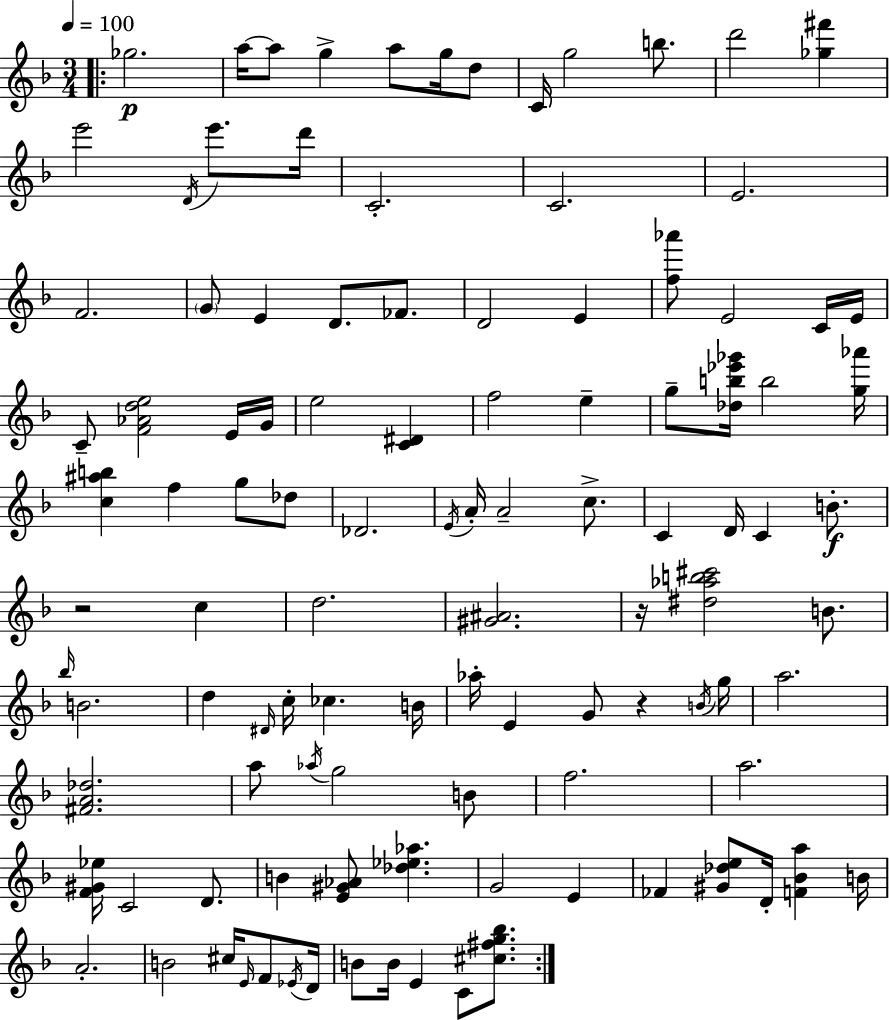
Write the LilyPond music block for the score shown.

{
  \clef treble
  \numericTimeSignature
  \time 3/4
  \key f \major
  \tempo 4 = 100
  \repeat volta 2 { \bar ".|:" ges''2.\p | a''16~ a''8 g''4-> a''8 g''16 d''8 | c'16 g''2 b''8. | d'''2 <ges'' fis'''>4 | \break e'''2 \acciaccatura { d'16 } e'''8. d'''16 | c'2.-. | c'2. | e'2. | \break f'2. | \parenthesize g'8 e'4 d'8. fes'8. | d'2 e'4 | <f'' aes'''>8 e'2 c'16 e'16 | \break c'8-- <f' aes' d'' e''>2 e'16 g'16 | e''2 <c' dis'>4 | f''2 e''4-- | g''8-- <des'' b'' ees''' ges'''>16 b''2 <g'' aes'''>16 | \break <c'' ais'' b''>4 f''4 g''8 des''8 | des'2. | \acciaccatura { e'16 } a'16-. a'2-- c''8.-> | c'4 d'16 c'4 b'8.-.\f | \break r2 c''4 | d''2. | <gis' ais'>2. | r16 <dis'' aes'' b'' cis'''>2 b'8. | \break \grace { bes''16 } b'2. | d''4 \grace { dis'16 } c''16-. ces''4. b'16 | aes''16-. e'4 g'8 r4 \acciaccatura { b'16 } g''16 | a''2. | \break <fis' a' des''>2. | a''8 \acciaccatura { aes''16 } g''2 b'8 | f''2. | a''2. | \break <f' gis' ees''>16 c'2 d'8. | b'4 <e' gis' aes'>8 <des'' ees'' aes''>4. | g'2 e'4 | fes'4 <gis' des'' e''>8 d'16-. <f' bes' a''>4 b'16 | \break a'2.-. | b'2 cis''16 \grace { e'16 } f'8 \acciaccatura { ees'16 } d'16 | b'8 b'16 e'4 c'8 <cis'' fis'' g'' bes''>8. | }
}